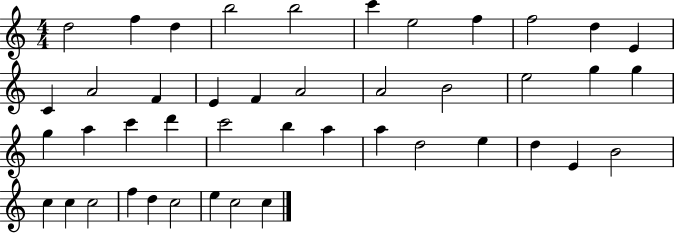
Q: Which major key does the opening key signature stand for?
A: C major